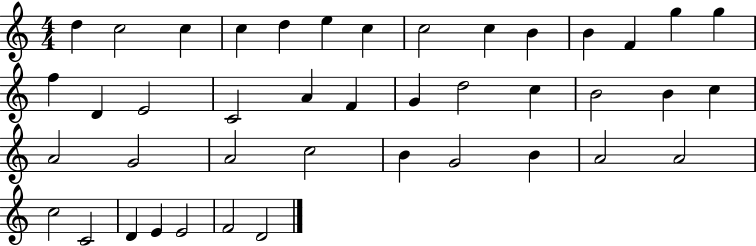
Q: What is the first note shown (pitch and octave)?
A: D5